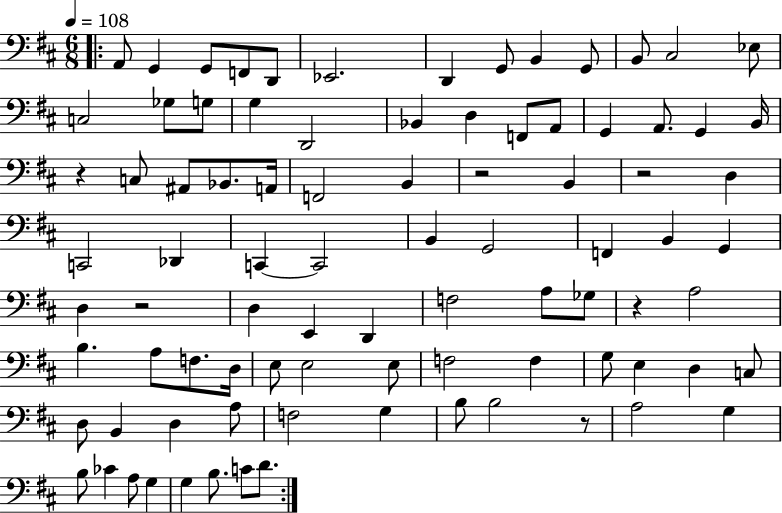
A2/e G2/q G2/e F2/e D2/e Eb2/h. D2/q G2/e B2/q G2/e B2/e C#3/h Eb3/e C3/h Gb3/e G3/e G3/q D2/h Bb2/q D3/q F2/e A2/e G2/q A2/e. G2/q B2/s R/q C3/e A#2/e Bb2/e. A2/s F2/h B2/q R/h B2/q R/h D3/q C2/h Db2/q C2/q C2/h B2/q G2/h F2/q B2/q G2/q D3/q R/h D3/q E2/q D2/q F3/h A3/e Gb3/e R/q A3/h B3/q. A3/e F3/e. D3/s E3/e E3/h E3/e F3/h F3/q G3/e E3/q D3/q C3/e D3/e B2/q D3/q A3/e F3/h G3/q B3/e B3/h R/e A3/h G3/q B3/e Cb4/q A3/e G3/q G3/q B3/e. C4/e D4/e.